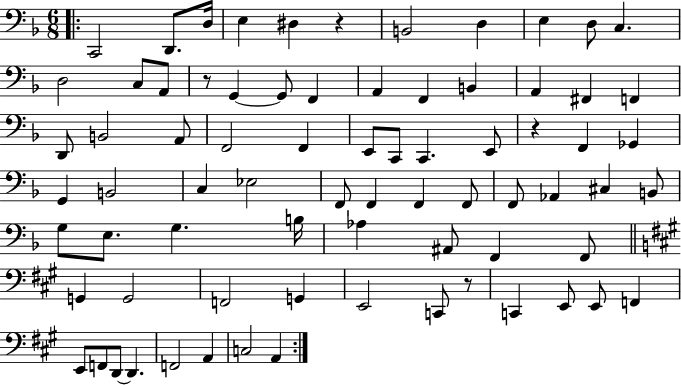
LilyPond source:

{
  \clef bass
  \numericTimeSignature
  \time 6/8
  \key f \major
  \repeat volta 2 { \bar ".|:" c,2 d,8. d16 | e4 dis4 r4 | b,2 d4 | e4 d8 c4. | \break d2 c8 a,8 | r8 g,4~ g,8 f,4 | a,4 f,4 b,4 | a,4 fis,4 f,4 | \break d,8 b,2 a,8 | f,2 f,4 | e,8 c,8 c,4. e,8 | r4 f,4 ges,4 | \break g,4 b,2 | c4 ees2 | f,8 f,4 f,4 f,8 | f,8 aes,4 cis4 b,8 | \break g8 e8. g4. b16 | aes4 ais,8 f,4 f,8 | \bar "||" \break \key a \major g,4 g,2 | f,2 g,4 | e,2 c,8 r8 | c,4 e,8 e,8 f,4 | \break e,8 f,8 d,8~ d,4. | f,2 a,4 | c2 a,4 | }
}